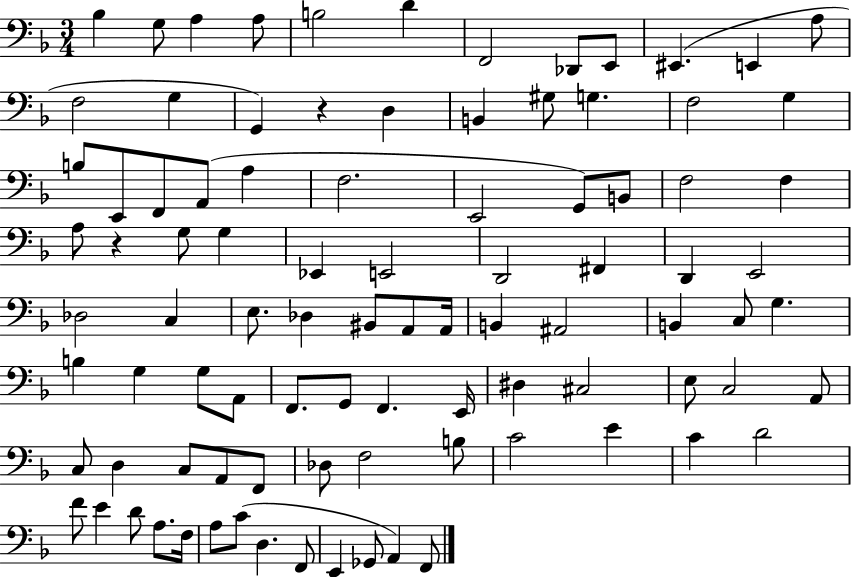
X:1
T:
M:3/4
L:1/8
K:F clef=bass
B,2 G, A,2 A, | =B,4 D2 | F,,4 _D,, E,, | (^E,,3 =E,,2 A, |
F,4 G,2 | G,,2) z2 D,2 | =B,,2 ^G, =G,3 | F,4 G,2 |
=B, E,, F,, (A,, A,2 | F,6 | E,,4 G,,) =B,, | F,4 F,2 |
A, z2 G, G,2 | _E,,2 =E,,4 | D,,4 ^F,,2 | D,,2 E,,4 |
_D,4 C,2 | E,3/2 _D,2 ^B,, A,, A,,/2 | =B,,2 ^A,,4 | =B,,2 C, G,3 |
=B,2 G,2 G, A,, | F,,3/2 G,, F,,3 E,,/2 | ^D,2 ^C,4 | E, C,4 A,, |
C, D,2 C, A,, F,, | _D, F,4 =B, | C4 E2 | C2 D4 |
F E2 D A,3/2 F,/2 | A, (C D,3 F,, | E,,2 _G,, A,,2) F,, |]